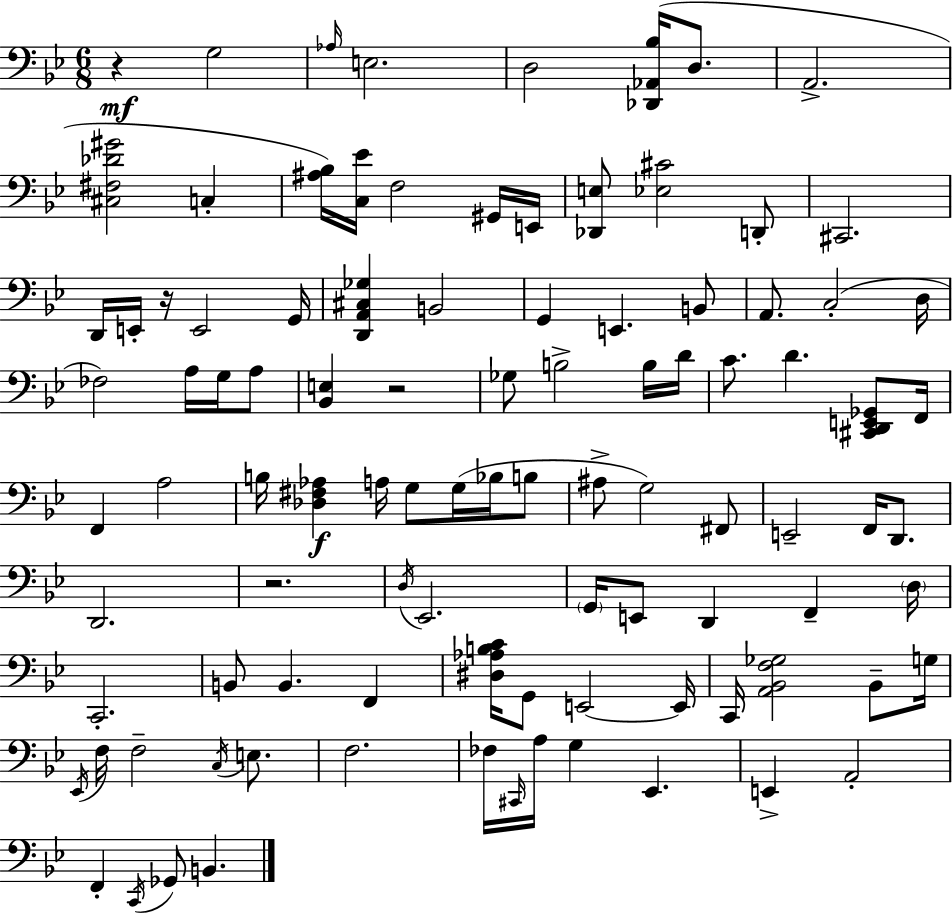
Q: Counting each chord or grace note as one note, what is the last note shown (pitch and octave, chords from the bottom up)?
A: B2